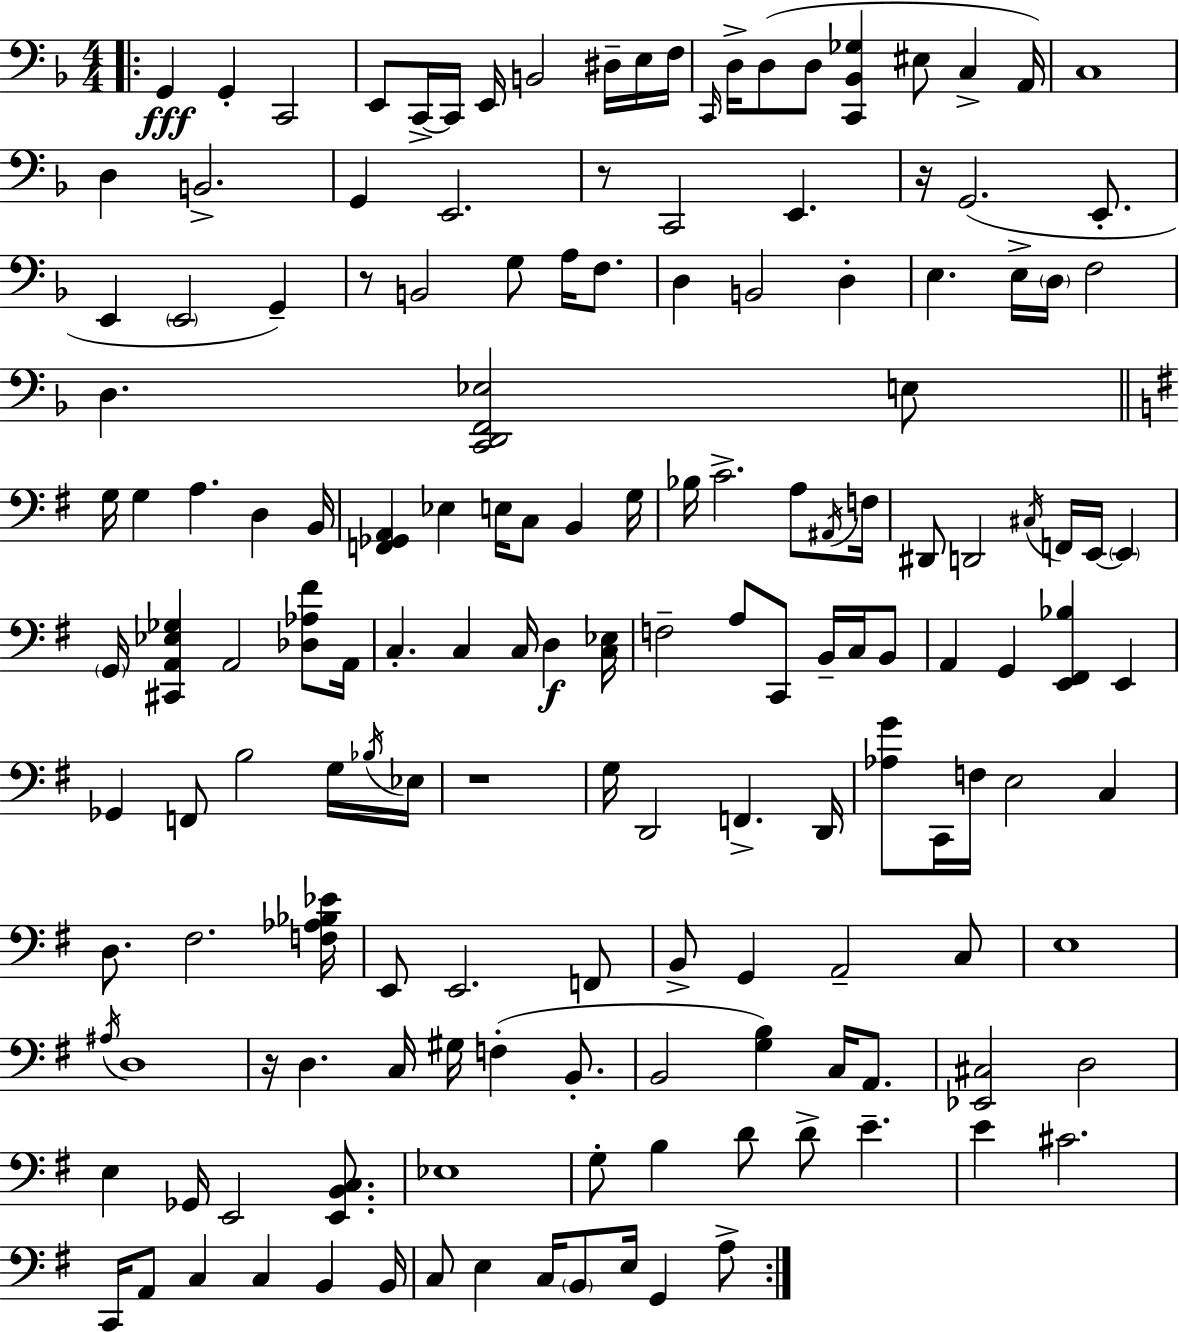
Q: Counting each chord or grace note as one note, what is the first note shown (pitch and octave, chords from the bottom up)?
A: G2